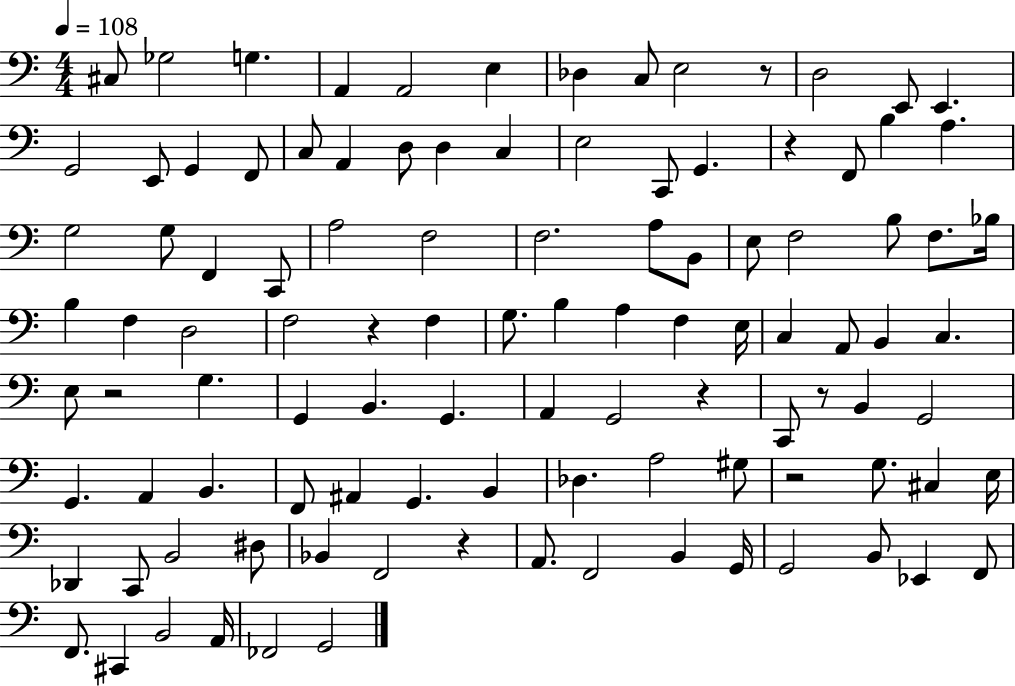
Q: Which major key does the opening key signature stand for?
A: C major